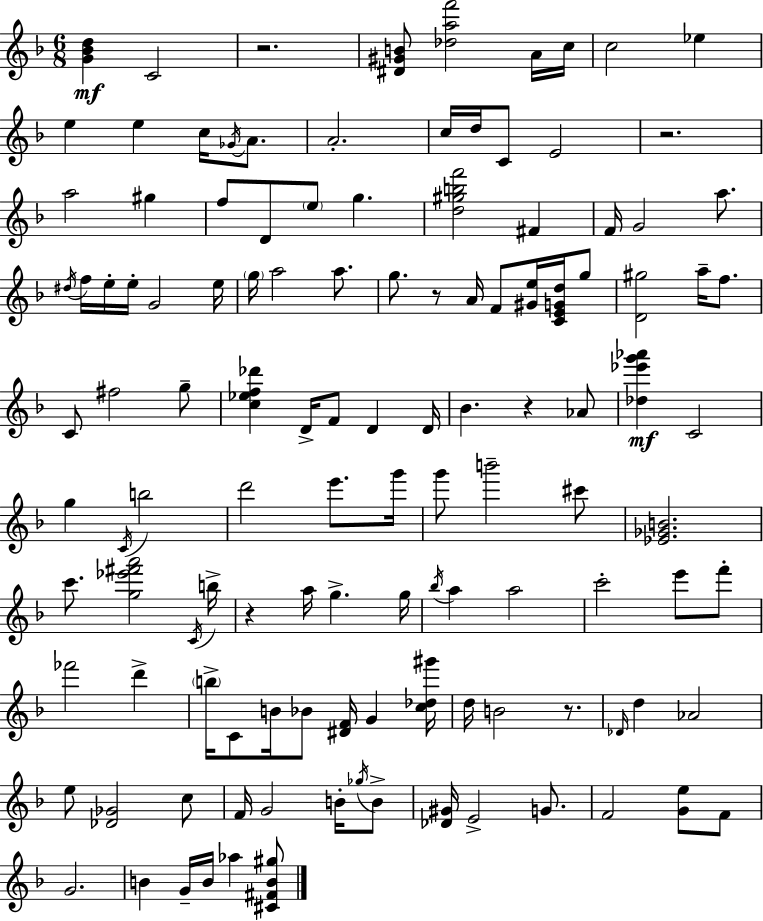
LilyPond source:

{
  \clef treble
  \numericTimeSignature
  \time 6/8
  \key f \major
  <g' bes' d''>4\mf c'2 | r2. | <dis' gis' b'>8 <des'' a'' f'''>2 a'16 c''16 | c''2 ees''4 | \break e''4 e''4 c''16 \acciaccatura { ges'16 } a'8. | a'2.-. | c''16 d''16 c'8 e'2 | r2. | \break a''2 gis''4 | f''8 d'8 \parenthesize e''8 g''4. | <d'' gis'' b'' f'''>2 fis'4 | f'16 g'2 a''8. | \break \acciaccatura { dis''16 } f''16 e''16-. e''16-. g'2 e''16 | \parenthesize g''16 a''2 a''8. | g''8. r8 a'16 f'8 <gis' e''>16 <c' e' g' d''>16 g''8 | <d' gis''>2 a''16-- f''8. | \break c'8 fis''2 g''8-- | <c'' ees'' f'' des'''>4 d'16-> f'8 d'4 d'16 | bes'4. r4 aes'8 | <des'' ees''' g''' aes'''>4\mf c'2 | \break g''4 \acciaccatura { c'16 } b''2 | d'''2 e'''8. g'''16 | g'''8 b'''2-- cis'''8 | <ees' ges' b'>2. | \break c'''8. <g'' ees''' fis''' a'''>2 \acciaccatura { c'16 } b''16-> | r4 a''16 g''4.-> g''16 | \acciaccatura { bes''16 } a''4 a''2 | c'''2-. e'''8 f'''8-. | \break fes'''2 d'''4-> | \parenthesize b''16-> c'8 b'16 bes'8 <dis' f'>16 g'4 <c'' des'' gis'''>16 | d''16 b'2 r8. | \grace { des'16 } d''4 aes'2 | \break e''8 <des' ges'>2 c''8 | f'16 g'2 b'16-. \acciaccatura { ges''16 } b'8-> | <des' gis'>16 e'2-> g'8. | f'2 <g' e''>8 f'8 | \break g'2. | b'4 g'16-- b'16 aes''4 <cis' fis' b' gis''>8 | \bar "|."
}